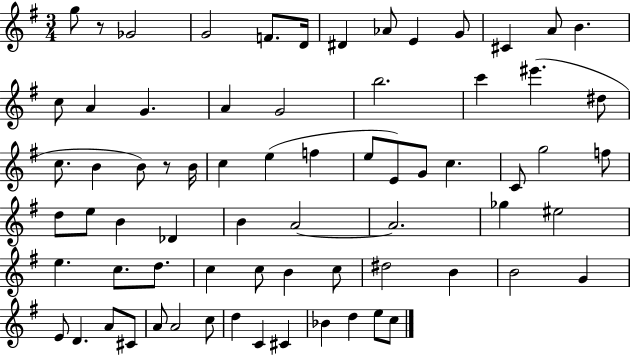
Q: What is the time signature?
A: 3/4